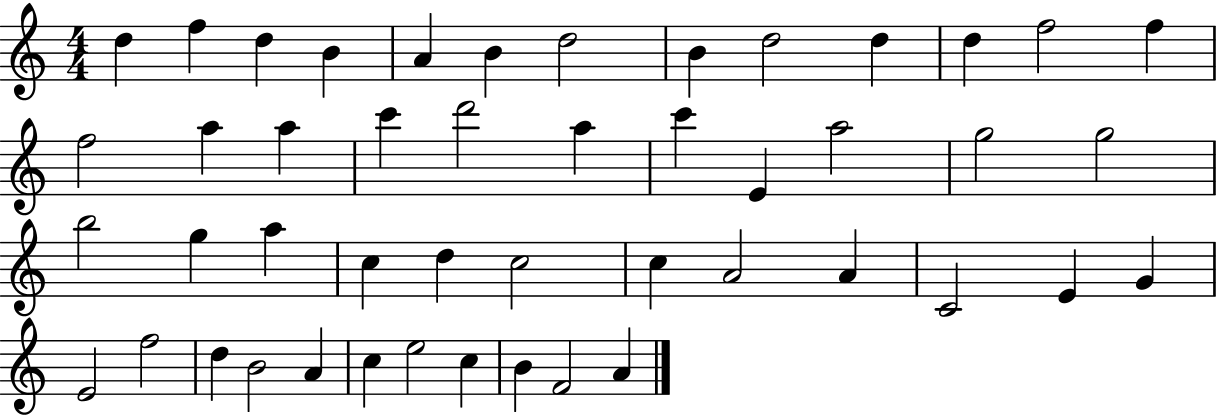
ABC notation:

X:1
T:
M:4/4
L:1/8
K:C
d2 f2 d2 B2 | A2 B2 d4 | B2 d4 d2 | d2 f4 f2 |
f4 a2 a2 | c'2 d'4 a2 | c'2 E2 a4 | g4 g4 |
b4 g2 a2 | c2 d2 c4 | c2 A4 A2 | C4 E2 G2 |
E4 f4 | d2 B4 A2 | c2 e4 c2 | B2 F4 A2 |]